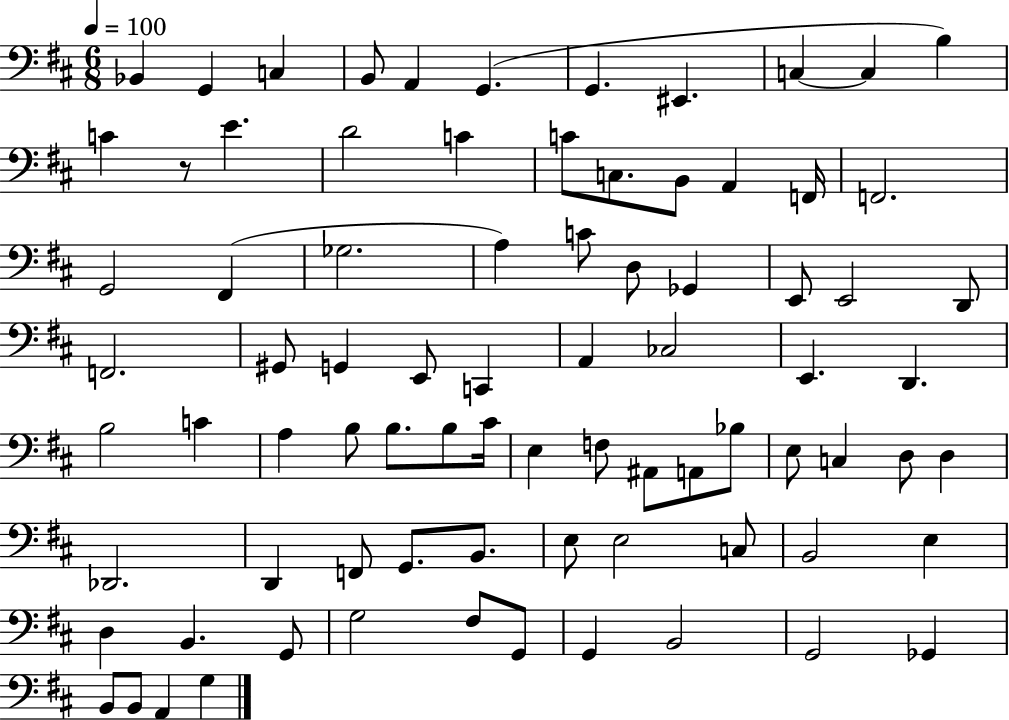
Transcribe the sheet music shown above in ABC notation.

X:1
T:
M:6/8
L:1/8
Q:1/4=100
K:D clef=bass
_B,,2 G,,2 =C,2 | B,, A,,2 (G,,3 | G,,3 ^E,,3 | =C,2- =C,2 B,2) |
=C2 z E3 | D4 =C2 | =C =C,3/2 B,, A,,2 =F,,/2 | =F,,6 |
G,,4 (F,,2 | _G,6 | A,2) =C D, _G,,2 | E,, E,,4 D,, |
=F,,6 | ^G,, =G,,2 E,, =C,,2 | A,,2 _C,4 | E,,3 D,,3 |
B,4 =C2 | A,2 B, B,3/2 B, C/2 | E,2 =F, ^A,, =A,, _B, | E, =C,2 D, D,2 |
_D,,6 | D,,2 =F,, G,,3/2 B,,3/2 | E, E,4 =C, | B,,4 E,2 |
D,2 B,,3 G,, | G,4 F, G,, | G,,2 B,,4 | G,,4 _G,,2 |
B,, B,, A,,2 G,2 |]